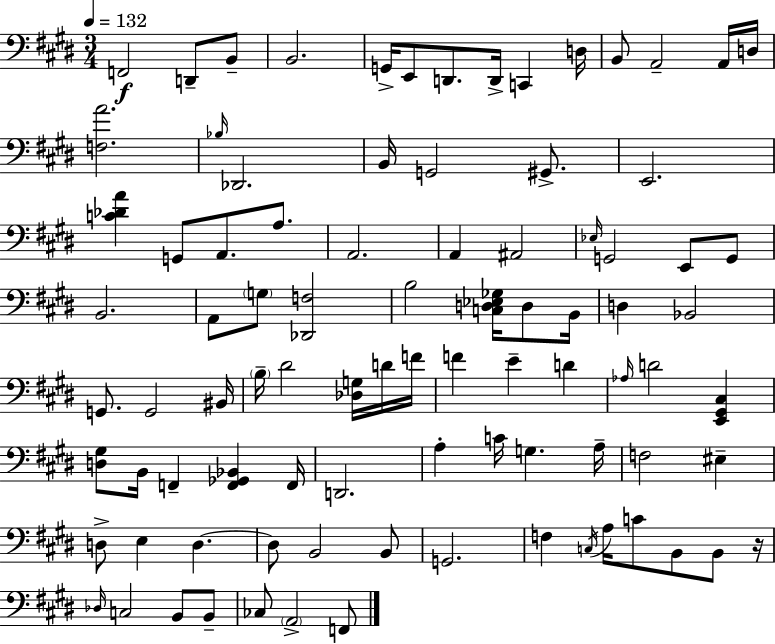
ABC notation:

X:1
T:
M:3/4
L:1/8
Q:1/4=132
K:E clef=bass
!f!=F,,4 !tenuto!=D,, !tenuto!B,, | B,,6 | !accent!=G,,/2 E,, =D,,3/2 !accent!=D,,/2 =C,,2 =D,/2 | B,, !tenuto!A,,4 A,,/2 =D,/2 |
[=F,A]6 | {_B,/2} _D,,6 | B,,/2 =G,,4 !accent!^G,,3/2 | E,,6 |
[=C_DA]2 =G,, A,,3/2 A,3/2 | A,,6 | A,,2 ^A,,4 | {_E,/2} =G,,4 =E,, =G,, |
B,,6 | A,, =G, [_D,,=F,]4 | B,4 [=C,=D,_E,_G,]/2 =D, B,,/2 | =D,2 _B,,4 |
=G,,3/2 =G,,4 ^B,,/2 | !tenuto!B,/2 D4 [_D,=G,]/2 =D/2 =F/2 | =F2 !tenuto!E2 =D2 | {_A,/2} =D4 [E,,G,,C,]2 |
[=D,G,] B,,/2 !tenuto!=F,,2 [=F,,_G,,_B,,]2 =F,,/2 | =D,,6 | .A,2 =C/2 =G,3 !tenuto!A,/2 | =F,4 !tenuto!^E,2 |
!accent!=D, E,2 =D,3- | =D, B,,4 B,, | =G,,6 | =F,2 {/=C,/2} A,/2 =C B,, B,, z/2 |
{_D,/2} =C,4 B,, !tenuto!B,, | _C, !accent!A,,4 =F,, |]